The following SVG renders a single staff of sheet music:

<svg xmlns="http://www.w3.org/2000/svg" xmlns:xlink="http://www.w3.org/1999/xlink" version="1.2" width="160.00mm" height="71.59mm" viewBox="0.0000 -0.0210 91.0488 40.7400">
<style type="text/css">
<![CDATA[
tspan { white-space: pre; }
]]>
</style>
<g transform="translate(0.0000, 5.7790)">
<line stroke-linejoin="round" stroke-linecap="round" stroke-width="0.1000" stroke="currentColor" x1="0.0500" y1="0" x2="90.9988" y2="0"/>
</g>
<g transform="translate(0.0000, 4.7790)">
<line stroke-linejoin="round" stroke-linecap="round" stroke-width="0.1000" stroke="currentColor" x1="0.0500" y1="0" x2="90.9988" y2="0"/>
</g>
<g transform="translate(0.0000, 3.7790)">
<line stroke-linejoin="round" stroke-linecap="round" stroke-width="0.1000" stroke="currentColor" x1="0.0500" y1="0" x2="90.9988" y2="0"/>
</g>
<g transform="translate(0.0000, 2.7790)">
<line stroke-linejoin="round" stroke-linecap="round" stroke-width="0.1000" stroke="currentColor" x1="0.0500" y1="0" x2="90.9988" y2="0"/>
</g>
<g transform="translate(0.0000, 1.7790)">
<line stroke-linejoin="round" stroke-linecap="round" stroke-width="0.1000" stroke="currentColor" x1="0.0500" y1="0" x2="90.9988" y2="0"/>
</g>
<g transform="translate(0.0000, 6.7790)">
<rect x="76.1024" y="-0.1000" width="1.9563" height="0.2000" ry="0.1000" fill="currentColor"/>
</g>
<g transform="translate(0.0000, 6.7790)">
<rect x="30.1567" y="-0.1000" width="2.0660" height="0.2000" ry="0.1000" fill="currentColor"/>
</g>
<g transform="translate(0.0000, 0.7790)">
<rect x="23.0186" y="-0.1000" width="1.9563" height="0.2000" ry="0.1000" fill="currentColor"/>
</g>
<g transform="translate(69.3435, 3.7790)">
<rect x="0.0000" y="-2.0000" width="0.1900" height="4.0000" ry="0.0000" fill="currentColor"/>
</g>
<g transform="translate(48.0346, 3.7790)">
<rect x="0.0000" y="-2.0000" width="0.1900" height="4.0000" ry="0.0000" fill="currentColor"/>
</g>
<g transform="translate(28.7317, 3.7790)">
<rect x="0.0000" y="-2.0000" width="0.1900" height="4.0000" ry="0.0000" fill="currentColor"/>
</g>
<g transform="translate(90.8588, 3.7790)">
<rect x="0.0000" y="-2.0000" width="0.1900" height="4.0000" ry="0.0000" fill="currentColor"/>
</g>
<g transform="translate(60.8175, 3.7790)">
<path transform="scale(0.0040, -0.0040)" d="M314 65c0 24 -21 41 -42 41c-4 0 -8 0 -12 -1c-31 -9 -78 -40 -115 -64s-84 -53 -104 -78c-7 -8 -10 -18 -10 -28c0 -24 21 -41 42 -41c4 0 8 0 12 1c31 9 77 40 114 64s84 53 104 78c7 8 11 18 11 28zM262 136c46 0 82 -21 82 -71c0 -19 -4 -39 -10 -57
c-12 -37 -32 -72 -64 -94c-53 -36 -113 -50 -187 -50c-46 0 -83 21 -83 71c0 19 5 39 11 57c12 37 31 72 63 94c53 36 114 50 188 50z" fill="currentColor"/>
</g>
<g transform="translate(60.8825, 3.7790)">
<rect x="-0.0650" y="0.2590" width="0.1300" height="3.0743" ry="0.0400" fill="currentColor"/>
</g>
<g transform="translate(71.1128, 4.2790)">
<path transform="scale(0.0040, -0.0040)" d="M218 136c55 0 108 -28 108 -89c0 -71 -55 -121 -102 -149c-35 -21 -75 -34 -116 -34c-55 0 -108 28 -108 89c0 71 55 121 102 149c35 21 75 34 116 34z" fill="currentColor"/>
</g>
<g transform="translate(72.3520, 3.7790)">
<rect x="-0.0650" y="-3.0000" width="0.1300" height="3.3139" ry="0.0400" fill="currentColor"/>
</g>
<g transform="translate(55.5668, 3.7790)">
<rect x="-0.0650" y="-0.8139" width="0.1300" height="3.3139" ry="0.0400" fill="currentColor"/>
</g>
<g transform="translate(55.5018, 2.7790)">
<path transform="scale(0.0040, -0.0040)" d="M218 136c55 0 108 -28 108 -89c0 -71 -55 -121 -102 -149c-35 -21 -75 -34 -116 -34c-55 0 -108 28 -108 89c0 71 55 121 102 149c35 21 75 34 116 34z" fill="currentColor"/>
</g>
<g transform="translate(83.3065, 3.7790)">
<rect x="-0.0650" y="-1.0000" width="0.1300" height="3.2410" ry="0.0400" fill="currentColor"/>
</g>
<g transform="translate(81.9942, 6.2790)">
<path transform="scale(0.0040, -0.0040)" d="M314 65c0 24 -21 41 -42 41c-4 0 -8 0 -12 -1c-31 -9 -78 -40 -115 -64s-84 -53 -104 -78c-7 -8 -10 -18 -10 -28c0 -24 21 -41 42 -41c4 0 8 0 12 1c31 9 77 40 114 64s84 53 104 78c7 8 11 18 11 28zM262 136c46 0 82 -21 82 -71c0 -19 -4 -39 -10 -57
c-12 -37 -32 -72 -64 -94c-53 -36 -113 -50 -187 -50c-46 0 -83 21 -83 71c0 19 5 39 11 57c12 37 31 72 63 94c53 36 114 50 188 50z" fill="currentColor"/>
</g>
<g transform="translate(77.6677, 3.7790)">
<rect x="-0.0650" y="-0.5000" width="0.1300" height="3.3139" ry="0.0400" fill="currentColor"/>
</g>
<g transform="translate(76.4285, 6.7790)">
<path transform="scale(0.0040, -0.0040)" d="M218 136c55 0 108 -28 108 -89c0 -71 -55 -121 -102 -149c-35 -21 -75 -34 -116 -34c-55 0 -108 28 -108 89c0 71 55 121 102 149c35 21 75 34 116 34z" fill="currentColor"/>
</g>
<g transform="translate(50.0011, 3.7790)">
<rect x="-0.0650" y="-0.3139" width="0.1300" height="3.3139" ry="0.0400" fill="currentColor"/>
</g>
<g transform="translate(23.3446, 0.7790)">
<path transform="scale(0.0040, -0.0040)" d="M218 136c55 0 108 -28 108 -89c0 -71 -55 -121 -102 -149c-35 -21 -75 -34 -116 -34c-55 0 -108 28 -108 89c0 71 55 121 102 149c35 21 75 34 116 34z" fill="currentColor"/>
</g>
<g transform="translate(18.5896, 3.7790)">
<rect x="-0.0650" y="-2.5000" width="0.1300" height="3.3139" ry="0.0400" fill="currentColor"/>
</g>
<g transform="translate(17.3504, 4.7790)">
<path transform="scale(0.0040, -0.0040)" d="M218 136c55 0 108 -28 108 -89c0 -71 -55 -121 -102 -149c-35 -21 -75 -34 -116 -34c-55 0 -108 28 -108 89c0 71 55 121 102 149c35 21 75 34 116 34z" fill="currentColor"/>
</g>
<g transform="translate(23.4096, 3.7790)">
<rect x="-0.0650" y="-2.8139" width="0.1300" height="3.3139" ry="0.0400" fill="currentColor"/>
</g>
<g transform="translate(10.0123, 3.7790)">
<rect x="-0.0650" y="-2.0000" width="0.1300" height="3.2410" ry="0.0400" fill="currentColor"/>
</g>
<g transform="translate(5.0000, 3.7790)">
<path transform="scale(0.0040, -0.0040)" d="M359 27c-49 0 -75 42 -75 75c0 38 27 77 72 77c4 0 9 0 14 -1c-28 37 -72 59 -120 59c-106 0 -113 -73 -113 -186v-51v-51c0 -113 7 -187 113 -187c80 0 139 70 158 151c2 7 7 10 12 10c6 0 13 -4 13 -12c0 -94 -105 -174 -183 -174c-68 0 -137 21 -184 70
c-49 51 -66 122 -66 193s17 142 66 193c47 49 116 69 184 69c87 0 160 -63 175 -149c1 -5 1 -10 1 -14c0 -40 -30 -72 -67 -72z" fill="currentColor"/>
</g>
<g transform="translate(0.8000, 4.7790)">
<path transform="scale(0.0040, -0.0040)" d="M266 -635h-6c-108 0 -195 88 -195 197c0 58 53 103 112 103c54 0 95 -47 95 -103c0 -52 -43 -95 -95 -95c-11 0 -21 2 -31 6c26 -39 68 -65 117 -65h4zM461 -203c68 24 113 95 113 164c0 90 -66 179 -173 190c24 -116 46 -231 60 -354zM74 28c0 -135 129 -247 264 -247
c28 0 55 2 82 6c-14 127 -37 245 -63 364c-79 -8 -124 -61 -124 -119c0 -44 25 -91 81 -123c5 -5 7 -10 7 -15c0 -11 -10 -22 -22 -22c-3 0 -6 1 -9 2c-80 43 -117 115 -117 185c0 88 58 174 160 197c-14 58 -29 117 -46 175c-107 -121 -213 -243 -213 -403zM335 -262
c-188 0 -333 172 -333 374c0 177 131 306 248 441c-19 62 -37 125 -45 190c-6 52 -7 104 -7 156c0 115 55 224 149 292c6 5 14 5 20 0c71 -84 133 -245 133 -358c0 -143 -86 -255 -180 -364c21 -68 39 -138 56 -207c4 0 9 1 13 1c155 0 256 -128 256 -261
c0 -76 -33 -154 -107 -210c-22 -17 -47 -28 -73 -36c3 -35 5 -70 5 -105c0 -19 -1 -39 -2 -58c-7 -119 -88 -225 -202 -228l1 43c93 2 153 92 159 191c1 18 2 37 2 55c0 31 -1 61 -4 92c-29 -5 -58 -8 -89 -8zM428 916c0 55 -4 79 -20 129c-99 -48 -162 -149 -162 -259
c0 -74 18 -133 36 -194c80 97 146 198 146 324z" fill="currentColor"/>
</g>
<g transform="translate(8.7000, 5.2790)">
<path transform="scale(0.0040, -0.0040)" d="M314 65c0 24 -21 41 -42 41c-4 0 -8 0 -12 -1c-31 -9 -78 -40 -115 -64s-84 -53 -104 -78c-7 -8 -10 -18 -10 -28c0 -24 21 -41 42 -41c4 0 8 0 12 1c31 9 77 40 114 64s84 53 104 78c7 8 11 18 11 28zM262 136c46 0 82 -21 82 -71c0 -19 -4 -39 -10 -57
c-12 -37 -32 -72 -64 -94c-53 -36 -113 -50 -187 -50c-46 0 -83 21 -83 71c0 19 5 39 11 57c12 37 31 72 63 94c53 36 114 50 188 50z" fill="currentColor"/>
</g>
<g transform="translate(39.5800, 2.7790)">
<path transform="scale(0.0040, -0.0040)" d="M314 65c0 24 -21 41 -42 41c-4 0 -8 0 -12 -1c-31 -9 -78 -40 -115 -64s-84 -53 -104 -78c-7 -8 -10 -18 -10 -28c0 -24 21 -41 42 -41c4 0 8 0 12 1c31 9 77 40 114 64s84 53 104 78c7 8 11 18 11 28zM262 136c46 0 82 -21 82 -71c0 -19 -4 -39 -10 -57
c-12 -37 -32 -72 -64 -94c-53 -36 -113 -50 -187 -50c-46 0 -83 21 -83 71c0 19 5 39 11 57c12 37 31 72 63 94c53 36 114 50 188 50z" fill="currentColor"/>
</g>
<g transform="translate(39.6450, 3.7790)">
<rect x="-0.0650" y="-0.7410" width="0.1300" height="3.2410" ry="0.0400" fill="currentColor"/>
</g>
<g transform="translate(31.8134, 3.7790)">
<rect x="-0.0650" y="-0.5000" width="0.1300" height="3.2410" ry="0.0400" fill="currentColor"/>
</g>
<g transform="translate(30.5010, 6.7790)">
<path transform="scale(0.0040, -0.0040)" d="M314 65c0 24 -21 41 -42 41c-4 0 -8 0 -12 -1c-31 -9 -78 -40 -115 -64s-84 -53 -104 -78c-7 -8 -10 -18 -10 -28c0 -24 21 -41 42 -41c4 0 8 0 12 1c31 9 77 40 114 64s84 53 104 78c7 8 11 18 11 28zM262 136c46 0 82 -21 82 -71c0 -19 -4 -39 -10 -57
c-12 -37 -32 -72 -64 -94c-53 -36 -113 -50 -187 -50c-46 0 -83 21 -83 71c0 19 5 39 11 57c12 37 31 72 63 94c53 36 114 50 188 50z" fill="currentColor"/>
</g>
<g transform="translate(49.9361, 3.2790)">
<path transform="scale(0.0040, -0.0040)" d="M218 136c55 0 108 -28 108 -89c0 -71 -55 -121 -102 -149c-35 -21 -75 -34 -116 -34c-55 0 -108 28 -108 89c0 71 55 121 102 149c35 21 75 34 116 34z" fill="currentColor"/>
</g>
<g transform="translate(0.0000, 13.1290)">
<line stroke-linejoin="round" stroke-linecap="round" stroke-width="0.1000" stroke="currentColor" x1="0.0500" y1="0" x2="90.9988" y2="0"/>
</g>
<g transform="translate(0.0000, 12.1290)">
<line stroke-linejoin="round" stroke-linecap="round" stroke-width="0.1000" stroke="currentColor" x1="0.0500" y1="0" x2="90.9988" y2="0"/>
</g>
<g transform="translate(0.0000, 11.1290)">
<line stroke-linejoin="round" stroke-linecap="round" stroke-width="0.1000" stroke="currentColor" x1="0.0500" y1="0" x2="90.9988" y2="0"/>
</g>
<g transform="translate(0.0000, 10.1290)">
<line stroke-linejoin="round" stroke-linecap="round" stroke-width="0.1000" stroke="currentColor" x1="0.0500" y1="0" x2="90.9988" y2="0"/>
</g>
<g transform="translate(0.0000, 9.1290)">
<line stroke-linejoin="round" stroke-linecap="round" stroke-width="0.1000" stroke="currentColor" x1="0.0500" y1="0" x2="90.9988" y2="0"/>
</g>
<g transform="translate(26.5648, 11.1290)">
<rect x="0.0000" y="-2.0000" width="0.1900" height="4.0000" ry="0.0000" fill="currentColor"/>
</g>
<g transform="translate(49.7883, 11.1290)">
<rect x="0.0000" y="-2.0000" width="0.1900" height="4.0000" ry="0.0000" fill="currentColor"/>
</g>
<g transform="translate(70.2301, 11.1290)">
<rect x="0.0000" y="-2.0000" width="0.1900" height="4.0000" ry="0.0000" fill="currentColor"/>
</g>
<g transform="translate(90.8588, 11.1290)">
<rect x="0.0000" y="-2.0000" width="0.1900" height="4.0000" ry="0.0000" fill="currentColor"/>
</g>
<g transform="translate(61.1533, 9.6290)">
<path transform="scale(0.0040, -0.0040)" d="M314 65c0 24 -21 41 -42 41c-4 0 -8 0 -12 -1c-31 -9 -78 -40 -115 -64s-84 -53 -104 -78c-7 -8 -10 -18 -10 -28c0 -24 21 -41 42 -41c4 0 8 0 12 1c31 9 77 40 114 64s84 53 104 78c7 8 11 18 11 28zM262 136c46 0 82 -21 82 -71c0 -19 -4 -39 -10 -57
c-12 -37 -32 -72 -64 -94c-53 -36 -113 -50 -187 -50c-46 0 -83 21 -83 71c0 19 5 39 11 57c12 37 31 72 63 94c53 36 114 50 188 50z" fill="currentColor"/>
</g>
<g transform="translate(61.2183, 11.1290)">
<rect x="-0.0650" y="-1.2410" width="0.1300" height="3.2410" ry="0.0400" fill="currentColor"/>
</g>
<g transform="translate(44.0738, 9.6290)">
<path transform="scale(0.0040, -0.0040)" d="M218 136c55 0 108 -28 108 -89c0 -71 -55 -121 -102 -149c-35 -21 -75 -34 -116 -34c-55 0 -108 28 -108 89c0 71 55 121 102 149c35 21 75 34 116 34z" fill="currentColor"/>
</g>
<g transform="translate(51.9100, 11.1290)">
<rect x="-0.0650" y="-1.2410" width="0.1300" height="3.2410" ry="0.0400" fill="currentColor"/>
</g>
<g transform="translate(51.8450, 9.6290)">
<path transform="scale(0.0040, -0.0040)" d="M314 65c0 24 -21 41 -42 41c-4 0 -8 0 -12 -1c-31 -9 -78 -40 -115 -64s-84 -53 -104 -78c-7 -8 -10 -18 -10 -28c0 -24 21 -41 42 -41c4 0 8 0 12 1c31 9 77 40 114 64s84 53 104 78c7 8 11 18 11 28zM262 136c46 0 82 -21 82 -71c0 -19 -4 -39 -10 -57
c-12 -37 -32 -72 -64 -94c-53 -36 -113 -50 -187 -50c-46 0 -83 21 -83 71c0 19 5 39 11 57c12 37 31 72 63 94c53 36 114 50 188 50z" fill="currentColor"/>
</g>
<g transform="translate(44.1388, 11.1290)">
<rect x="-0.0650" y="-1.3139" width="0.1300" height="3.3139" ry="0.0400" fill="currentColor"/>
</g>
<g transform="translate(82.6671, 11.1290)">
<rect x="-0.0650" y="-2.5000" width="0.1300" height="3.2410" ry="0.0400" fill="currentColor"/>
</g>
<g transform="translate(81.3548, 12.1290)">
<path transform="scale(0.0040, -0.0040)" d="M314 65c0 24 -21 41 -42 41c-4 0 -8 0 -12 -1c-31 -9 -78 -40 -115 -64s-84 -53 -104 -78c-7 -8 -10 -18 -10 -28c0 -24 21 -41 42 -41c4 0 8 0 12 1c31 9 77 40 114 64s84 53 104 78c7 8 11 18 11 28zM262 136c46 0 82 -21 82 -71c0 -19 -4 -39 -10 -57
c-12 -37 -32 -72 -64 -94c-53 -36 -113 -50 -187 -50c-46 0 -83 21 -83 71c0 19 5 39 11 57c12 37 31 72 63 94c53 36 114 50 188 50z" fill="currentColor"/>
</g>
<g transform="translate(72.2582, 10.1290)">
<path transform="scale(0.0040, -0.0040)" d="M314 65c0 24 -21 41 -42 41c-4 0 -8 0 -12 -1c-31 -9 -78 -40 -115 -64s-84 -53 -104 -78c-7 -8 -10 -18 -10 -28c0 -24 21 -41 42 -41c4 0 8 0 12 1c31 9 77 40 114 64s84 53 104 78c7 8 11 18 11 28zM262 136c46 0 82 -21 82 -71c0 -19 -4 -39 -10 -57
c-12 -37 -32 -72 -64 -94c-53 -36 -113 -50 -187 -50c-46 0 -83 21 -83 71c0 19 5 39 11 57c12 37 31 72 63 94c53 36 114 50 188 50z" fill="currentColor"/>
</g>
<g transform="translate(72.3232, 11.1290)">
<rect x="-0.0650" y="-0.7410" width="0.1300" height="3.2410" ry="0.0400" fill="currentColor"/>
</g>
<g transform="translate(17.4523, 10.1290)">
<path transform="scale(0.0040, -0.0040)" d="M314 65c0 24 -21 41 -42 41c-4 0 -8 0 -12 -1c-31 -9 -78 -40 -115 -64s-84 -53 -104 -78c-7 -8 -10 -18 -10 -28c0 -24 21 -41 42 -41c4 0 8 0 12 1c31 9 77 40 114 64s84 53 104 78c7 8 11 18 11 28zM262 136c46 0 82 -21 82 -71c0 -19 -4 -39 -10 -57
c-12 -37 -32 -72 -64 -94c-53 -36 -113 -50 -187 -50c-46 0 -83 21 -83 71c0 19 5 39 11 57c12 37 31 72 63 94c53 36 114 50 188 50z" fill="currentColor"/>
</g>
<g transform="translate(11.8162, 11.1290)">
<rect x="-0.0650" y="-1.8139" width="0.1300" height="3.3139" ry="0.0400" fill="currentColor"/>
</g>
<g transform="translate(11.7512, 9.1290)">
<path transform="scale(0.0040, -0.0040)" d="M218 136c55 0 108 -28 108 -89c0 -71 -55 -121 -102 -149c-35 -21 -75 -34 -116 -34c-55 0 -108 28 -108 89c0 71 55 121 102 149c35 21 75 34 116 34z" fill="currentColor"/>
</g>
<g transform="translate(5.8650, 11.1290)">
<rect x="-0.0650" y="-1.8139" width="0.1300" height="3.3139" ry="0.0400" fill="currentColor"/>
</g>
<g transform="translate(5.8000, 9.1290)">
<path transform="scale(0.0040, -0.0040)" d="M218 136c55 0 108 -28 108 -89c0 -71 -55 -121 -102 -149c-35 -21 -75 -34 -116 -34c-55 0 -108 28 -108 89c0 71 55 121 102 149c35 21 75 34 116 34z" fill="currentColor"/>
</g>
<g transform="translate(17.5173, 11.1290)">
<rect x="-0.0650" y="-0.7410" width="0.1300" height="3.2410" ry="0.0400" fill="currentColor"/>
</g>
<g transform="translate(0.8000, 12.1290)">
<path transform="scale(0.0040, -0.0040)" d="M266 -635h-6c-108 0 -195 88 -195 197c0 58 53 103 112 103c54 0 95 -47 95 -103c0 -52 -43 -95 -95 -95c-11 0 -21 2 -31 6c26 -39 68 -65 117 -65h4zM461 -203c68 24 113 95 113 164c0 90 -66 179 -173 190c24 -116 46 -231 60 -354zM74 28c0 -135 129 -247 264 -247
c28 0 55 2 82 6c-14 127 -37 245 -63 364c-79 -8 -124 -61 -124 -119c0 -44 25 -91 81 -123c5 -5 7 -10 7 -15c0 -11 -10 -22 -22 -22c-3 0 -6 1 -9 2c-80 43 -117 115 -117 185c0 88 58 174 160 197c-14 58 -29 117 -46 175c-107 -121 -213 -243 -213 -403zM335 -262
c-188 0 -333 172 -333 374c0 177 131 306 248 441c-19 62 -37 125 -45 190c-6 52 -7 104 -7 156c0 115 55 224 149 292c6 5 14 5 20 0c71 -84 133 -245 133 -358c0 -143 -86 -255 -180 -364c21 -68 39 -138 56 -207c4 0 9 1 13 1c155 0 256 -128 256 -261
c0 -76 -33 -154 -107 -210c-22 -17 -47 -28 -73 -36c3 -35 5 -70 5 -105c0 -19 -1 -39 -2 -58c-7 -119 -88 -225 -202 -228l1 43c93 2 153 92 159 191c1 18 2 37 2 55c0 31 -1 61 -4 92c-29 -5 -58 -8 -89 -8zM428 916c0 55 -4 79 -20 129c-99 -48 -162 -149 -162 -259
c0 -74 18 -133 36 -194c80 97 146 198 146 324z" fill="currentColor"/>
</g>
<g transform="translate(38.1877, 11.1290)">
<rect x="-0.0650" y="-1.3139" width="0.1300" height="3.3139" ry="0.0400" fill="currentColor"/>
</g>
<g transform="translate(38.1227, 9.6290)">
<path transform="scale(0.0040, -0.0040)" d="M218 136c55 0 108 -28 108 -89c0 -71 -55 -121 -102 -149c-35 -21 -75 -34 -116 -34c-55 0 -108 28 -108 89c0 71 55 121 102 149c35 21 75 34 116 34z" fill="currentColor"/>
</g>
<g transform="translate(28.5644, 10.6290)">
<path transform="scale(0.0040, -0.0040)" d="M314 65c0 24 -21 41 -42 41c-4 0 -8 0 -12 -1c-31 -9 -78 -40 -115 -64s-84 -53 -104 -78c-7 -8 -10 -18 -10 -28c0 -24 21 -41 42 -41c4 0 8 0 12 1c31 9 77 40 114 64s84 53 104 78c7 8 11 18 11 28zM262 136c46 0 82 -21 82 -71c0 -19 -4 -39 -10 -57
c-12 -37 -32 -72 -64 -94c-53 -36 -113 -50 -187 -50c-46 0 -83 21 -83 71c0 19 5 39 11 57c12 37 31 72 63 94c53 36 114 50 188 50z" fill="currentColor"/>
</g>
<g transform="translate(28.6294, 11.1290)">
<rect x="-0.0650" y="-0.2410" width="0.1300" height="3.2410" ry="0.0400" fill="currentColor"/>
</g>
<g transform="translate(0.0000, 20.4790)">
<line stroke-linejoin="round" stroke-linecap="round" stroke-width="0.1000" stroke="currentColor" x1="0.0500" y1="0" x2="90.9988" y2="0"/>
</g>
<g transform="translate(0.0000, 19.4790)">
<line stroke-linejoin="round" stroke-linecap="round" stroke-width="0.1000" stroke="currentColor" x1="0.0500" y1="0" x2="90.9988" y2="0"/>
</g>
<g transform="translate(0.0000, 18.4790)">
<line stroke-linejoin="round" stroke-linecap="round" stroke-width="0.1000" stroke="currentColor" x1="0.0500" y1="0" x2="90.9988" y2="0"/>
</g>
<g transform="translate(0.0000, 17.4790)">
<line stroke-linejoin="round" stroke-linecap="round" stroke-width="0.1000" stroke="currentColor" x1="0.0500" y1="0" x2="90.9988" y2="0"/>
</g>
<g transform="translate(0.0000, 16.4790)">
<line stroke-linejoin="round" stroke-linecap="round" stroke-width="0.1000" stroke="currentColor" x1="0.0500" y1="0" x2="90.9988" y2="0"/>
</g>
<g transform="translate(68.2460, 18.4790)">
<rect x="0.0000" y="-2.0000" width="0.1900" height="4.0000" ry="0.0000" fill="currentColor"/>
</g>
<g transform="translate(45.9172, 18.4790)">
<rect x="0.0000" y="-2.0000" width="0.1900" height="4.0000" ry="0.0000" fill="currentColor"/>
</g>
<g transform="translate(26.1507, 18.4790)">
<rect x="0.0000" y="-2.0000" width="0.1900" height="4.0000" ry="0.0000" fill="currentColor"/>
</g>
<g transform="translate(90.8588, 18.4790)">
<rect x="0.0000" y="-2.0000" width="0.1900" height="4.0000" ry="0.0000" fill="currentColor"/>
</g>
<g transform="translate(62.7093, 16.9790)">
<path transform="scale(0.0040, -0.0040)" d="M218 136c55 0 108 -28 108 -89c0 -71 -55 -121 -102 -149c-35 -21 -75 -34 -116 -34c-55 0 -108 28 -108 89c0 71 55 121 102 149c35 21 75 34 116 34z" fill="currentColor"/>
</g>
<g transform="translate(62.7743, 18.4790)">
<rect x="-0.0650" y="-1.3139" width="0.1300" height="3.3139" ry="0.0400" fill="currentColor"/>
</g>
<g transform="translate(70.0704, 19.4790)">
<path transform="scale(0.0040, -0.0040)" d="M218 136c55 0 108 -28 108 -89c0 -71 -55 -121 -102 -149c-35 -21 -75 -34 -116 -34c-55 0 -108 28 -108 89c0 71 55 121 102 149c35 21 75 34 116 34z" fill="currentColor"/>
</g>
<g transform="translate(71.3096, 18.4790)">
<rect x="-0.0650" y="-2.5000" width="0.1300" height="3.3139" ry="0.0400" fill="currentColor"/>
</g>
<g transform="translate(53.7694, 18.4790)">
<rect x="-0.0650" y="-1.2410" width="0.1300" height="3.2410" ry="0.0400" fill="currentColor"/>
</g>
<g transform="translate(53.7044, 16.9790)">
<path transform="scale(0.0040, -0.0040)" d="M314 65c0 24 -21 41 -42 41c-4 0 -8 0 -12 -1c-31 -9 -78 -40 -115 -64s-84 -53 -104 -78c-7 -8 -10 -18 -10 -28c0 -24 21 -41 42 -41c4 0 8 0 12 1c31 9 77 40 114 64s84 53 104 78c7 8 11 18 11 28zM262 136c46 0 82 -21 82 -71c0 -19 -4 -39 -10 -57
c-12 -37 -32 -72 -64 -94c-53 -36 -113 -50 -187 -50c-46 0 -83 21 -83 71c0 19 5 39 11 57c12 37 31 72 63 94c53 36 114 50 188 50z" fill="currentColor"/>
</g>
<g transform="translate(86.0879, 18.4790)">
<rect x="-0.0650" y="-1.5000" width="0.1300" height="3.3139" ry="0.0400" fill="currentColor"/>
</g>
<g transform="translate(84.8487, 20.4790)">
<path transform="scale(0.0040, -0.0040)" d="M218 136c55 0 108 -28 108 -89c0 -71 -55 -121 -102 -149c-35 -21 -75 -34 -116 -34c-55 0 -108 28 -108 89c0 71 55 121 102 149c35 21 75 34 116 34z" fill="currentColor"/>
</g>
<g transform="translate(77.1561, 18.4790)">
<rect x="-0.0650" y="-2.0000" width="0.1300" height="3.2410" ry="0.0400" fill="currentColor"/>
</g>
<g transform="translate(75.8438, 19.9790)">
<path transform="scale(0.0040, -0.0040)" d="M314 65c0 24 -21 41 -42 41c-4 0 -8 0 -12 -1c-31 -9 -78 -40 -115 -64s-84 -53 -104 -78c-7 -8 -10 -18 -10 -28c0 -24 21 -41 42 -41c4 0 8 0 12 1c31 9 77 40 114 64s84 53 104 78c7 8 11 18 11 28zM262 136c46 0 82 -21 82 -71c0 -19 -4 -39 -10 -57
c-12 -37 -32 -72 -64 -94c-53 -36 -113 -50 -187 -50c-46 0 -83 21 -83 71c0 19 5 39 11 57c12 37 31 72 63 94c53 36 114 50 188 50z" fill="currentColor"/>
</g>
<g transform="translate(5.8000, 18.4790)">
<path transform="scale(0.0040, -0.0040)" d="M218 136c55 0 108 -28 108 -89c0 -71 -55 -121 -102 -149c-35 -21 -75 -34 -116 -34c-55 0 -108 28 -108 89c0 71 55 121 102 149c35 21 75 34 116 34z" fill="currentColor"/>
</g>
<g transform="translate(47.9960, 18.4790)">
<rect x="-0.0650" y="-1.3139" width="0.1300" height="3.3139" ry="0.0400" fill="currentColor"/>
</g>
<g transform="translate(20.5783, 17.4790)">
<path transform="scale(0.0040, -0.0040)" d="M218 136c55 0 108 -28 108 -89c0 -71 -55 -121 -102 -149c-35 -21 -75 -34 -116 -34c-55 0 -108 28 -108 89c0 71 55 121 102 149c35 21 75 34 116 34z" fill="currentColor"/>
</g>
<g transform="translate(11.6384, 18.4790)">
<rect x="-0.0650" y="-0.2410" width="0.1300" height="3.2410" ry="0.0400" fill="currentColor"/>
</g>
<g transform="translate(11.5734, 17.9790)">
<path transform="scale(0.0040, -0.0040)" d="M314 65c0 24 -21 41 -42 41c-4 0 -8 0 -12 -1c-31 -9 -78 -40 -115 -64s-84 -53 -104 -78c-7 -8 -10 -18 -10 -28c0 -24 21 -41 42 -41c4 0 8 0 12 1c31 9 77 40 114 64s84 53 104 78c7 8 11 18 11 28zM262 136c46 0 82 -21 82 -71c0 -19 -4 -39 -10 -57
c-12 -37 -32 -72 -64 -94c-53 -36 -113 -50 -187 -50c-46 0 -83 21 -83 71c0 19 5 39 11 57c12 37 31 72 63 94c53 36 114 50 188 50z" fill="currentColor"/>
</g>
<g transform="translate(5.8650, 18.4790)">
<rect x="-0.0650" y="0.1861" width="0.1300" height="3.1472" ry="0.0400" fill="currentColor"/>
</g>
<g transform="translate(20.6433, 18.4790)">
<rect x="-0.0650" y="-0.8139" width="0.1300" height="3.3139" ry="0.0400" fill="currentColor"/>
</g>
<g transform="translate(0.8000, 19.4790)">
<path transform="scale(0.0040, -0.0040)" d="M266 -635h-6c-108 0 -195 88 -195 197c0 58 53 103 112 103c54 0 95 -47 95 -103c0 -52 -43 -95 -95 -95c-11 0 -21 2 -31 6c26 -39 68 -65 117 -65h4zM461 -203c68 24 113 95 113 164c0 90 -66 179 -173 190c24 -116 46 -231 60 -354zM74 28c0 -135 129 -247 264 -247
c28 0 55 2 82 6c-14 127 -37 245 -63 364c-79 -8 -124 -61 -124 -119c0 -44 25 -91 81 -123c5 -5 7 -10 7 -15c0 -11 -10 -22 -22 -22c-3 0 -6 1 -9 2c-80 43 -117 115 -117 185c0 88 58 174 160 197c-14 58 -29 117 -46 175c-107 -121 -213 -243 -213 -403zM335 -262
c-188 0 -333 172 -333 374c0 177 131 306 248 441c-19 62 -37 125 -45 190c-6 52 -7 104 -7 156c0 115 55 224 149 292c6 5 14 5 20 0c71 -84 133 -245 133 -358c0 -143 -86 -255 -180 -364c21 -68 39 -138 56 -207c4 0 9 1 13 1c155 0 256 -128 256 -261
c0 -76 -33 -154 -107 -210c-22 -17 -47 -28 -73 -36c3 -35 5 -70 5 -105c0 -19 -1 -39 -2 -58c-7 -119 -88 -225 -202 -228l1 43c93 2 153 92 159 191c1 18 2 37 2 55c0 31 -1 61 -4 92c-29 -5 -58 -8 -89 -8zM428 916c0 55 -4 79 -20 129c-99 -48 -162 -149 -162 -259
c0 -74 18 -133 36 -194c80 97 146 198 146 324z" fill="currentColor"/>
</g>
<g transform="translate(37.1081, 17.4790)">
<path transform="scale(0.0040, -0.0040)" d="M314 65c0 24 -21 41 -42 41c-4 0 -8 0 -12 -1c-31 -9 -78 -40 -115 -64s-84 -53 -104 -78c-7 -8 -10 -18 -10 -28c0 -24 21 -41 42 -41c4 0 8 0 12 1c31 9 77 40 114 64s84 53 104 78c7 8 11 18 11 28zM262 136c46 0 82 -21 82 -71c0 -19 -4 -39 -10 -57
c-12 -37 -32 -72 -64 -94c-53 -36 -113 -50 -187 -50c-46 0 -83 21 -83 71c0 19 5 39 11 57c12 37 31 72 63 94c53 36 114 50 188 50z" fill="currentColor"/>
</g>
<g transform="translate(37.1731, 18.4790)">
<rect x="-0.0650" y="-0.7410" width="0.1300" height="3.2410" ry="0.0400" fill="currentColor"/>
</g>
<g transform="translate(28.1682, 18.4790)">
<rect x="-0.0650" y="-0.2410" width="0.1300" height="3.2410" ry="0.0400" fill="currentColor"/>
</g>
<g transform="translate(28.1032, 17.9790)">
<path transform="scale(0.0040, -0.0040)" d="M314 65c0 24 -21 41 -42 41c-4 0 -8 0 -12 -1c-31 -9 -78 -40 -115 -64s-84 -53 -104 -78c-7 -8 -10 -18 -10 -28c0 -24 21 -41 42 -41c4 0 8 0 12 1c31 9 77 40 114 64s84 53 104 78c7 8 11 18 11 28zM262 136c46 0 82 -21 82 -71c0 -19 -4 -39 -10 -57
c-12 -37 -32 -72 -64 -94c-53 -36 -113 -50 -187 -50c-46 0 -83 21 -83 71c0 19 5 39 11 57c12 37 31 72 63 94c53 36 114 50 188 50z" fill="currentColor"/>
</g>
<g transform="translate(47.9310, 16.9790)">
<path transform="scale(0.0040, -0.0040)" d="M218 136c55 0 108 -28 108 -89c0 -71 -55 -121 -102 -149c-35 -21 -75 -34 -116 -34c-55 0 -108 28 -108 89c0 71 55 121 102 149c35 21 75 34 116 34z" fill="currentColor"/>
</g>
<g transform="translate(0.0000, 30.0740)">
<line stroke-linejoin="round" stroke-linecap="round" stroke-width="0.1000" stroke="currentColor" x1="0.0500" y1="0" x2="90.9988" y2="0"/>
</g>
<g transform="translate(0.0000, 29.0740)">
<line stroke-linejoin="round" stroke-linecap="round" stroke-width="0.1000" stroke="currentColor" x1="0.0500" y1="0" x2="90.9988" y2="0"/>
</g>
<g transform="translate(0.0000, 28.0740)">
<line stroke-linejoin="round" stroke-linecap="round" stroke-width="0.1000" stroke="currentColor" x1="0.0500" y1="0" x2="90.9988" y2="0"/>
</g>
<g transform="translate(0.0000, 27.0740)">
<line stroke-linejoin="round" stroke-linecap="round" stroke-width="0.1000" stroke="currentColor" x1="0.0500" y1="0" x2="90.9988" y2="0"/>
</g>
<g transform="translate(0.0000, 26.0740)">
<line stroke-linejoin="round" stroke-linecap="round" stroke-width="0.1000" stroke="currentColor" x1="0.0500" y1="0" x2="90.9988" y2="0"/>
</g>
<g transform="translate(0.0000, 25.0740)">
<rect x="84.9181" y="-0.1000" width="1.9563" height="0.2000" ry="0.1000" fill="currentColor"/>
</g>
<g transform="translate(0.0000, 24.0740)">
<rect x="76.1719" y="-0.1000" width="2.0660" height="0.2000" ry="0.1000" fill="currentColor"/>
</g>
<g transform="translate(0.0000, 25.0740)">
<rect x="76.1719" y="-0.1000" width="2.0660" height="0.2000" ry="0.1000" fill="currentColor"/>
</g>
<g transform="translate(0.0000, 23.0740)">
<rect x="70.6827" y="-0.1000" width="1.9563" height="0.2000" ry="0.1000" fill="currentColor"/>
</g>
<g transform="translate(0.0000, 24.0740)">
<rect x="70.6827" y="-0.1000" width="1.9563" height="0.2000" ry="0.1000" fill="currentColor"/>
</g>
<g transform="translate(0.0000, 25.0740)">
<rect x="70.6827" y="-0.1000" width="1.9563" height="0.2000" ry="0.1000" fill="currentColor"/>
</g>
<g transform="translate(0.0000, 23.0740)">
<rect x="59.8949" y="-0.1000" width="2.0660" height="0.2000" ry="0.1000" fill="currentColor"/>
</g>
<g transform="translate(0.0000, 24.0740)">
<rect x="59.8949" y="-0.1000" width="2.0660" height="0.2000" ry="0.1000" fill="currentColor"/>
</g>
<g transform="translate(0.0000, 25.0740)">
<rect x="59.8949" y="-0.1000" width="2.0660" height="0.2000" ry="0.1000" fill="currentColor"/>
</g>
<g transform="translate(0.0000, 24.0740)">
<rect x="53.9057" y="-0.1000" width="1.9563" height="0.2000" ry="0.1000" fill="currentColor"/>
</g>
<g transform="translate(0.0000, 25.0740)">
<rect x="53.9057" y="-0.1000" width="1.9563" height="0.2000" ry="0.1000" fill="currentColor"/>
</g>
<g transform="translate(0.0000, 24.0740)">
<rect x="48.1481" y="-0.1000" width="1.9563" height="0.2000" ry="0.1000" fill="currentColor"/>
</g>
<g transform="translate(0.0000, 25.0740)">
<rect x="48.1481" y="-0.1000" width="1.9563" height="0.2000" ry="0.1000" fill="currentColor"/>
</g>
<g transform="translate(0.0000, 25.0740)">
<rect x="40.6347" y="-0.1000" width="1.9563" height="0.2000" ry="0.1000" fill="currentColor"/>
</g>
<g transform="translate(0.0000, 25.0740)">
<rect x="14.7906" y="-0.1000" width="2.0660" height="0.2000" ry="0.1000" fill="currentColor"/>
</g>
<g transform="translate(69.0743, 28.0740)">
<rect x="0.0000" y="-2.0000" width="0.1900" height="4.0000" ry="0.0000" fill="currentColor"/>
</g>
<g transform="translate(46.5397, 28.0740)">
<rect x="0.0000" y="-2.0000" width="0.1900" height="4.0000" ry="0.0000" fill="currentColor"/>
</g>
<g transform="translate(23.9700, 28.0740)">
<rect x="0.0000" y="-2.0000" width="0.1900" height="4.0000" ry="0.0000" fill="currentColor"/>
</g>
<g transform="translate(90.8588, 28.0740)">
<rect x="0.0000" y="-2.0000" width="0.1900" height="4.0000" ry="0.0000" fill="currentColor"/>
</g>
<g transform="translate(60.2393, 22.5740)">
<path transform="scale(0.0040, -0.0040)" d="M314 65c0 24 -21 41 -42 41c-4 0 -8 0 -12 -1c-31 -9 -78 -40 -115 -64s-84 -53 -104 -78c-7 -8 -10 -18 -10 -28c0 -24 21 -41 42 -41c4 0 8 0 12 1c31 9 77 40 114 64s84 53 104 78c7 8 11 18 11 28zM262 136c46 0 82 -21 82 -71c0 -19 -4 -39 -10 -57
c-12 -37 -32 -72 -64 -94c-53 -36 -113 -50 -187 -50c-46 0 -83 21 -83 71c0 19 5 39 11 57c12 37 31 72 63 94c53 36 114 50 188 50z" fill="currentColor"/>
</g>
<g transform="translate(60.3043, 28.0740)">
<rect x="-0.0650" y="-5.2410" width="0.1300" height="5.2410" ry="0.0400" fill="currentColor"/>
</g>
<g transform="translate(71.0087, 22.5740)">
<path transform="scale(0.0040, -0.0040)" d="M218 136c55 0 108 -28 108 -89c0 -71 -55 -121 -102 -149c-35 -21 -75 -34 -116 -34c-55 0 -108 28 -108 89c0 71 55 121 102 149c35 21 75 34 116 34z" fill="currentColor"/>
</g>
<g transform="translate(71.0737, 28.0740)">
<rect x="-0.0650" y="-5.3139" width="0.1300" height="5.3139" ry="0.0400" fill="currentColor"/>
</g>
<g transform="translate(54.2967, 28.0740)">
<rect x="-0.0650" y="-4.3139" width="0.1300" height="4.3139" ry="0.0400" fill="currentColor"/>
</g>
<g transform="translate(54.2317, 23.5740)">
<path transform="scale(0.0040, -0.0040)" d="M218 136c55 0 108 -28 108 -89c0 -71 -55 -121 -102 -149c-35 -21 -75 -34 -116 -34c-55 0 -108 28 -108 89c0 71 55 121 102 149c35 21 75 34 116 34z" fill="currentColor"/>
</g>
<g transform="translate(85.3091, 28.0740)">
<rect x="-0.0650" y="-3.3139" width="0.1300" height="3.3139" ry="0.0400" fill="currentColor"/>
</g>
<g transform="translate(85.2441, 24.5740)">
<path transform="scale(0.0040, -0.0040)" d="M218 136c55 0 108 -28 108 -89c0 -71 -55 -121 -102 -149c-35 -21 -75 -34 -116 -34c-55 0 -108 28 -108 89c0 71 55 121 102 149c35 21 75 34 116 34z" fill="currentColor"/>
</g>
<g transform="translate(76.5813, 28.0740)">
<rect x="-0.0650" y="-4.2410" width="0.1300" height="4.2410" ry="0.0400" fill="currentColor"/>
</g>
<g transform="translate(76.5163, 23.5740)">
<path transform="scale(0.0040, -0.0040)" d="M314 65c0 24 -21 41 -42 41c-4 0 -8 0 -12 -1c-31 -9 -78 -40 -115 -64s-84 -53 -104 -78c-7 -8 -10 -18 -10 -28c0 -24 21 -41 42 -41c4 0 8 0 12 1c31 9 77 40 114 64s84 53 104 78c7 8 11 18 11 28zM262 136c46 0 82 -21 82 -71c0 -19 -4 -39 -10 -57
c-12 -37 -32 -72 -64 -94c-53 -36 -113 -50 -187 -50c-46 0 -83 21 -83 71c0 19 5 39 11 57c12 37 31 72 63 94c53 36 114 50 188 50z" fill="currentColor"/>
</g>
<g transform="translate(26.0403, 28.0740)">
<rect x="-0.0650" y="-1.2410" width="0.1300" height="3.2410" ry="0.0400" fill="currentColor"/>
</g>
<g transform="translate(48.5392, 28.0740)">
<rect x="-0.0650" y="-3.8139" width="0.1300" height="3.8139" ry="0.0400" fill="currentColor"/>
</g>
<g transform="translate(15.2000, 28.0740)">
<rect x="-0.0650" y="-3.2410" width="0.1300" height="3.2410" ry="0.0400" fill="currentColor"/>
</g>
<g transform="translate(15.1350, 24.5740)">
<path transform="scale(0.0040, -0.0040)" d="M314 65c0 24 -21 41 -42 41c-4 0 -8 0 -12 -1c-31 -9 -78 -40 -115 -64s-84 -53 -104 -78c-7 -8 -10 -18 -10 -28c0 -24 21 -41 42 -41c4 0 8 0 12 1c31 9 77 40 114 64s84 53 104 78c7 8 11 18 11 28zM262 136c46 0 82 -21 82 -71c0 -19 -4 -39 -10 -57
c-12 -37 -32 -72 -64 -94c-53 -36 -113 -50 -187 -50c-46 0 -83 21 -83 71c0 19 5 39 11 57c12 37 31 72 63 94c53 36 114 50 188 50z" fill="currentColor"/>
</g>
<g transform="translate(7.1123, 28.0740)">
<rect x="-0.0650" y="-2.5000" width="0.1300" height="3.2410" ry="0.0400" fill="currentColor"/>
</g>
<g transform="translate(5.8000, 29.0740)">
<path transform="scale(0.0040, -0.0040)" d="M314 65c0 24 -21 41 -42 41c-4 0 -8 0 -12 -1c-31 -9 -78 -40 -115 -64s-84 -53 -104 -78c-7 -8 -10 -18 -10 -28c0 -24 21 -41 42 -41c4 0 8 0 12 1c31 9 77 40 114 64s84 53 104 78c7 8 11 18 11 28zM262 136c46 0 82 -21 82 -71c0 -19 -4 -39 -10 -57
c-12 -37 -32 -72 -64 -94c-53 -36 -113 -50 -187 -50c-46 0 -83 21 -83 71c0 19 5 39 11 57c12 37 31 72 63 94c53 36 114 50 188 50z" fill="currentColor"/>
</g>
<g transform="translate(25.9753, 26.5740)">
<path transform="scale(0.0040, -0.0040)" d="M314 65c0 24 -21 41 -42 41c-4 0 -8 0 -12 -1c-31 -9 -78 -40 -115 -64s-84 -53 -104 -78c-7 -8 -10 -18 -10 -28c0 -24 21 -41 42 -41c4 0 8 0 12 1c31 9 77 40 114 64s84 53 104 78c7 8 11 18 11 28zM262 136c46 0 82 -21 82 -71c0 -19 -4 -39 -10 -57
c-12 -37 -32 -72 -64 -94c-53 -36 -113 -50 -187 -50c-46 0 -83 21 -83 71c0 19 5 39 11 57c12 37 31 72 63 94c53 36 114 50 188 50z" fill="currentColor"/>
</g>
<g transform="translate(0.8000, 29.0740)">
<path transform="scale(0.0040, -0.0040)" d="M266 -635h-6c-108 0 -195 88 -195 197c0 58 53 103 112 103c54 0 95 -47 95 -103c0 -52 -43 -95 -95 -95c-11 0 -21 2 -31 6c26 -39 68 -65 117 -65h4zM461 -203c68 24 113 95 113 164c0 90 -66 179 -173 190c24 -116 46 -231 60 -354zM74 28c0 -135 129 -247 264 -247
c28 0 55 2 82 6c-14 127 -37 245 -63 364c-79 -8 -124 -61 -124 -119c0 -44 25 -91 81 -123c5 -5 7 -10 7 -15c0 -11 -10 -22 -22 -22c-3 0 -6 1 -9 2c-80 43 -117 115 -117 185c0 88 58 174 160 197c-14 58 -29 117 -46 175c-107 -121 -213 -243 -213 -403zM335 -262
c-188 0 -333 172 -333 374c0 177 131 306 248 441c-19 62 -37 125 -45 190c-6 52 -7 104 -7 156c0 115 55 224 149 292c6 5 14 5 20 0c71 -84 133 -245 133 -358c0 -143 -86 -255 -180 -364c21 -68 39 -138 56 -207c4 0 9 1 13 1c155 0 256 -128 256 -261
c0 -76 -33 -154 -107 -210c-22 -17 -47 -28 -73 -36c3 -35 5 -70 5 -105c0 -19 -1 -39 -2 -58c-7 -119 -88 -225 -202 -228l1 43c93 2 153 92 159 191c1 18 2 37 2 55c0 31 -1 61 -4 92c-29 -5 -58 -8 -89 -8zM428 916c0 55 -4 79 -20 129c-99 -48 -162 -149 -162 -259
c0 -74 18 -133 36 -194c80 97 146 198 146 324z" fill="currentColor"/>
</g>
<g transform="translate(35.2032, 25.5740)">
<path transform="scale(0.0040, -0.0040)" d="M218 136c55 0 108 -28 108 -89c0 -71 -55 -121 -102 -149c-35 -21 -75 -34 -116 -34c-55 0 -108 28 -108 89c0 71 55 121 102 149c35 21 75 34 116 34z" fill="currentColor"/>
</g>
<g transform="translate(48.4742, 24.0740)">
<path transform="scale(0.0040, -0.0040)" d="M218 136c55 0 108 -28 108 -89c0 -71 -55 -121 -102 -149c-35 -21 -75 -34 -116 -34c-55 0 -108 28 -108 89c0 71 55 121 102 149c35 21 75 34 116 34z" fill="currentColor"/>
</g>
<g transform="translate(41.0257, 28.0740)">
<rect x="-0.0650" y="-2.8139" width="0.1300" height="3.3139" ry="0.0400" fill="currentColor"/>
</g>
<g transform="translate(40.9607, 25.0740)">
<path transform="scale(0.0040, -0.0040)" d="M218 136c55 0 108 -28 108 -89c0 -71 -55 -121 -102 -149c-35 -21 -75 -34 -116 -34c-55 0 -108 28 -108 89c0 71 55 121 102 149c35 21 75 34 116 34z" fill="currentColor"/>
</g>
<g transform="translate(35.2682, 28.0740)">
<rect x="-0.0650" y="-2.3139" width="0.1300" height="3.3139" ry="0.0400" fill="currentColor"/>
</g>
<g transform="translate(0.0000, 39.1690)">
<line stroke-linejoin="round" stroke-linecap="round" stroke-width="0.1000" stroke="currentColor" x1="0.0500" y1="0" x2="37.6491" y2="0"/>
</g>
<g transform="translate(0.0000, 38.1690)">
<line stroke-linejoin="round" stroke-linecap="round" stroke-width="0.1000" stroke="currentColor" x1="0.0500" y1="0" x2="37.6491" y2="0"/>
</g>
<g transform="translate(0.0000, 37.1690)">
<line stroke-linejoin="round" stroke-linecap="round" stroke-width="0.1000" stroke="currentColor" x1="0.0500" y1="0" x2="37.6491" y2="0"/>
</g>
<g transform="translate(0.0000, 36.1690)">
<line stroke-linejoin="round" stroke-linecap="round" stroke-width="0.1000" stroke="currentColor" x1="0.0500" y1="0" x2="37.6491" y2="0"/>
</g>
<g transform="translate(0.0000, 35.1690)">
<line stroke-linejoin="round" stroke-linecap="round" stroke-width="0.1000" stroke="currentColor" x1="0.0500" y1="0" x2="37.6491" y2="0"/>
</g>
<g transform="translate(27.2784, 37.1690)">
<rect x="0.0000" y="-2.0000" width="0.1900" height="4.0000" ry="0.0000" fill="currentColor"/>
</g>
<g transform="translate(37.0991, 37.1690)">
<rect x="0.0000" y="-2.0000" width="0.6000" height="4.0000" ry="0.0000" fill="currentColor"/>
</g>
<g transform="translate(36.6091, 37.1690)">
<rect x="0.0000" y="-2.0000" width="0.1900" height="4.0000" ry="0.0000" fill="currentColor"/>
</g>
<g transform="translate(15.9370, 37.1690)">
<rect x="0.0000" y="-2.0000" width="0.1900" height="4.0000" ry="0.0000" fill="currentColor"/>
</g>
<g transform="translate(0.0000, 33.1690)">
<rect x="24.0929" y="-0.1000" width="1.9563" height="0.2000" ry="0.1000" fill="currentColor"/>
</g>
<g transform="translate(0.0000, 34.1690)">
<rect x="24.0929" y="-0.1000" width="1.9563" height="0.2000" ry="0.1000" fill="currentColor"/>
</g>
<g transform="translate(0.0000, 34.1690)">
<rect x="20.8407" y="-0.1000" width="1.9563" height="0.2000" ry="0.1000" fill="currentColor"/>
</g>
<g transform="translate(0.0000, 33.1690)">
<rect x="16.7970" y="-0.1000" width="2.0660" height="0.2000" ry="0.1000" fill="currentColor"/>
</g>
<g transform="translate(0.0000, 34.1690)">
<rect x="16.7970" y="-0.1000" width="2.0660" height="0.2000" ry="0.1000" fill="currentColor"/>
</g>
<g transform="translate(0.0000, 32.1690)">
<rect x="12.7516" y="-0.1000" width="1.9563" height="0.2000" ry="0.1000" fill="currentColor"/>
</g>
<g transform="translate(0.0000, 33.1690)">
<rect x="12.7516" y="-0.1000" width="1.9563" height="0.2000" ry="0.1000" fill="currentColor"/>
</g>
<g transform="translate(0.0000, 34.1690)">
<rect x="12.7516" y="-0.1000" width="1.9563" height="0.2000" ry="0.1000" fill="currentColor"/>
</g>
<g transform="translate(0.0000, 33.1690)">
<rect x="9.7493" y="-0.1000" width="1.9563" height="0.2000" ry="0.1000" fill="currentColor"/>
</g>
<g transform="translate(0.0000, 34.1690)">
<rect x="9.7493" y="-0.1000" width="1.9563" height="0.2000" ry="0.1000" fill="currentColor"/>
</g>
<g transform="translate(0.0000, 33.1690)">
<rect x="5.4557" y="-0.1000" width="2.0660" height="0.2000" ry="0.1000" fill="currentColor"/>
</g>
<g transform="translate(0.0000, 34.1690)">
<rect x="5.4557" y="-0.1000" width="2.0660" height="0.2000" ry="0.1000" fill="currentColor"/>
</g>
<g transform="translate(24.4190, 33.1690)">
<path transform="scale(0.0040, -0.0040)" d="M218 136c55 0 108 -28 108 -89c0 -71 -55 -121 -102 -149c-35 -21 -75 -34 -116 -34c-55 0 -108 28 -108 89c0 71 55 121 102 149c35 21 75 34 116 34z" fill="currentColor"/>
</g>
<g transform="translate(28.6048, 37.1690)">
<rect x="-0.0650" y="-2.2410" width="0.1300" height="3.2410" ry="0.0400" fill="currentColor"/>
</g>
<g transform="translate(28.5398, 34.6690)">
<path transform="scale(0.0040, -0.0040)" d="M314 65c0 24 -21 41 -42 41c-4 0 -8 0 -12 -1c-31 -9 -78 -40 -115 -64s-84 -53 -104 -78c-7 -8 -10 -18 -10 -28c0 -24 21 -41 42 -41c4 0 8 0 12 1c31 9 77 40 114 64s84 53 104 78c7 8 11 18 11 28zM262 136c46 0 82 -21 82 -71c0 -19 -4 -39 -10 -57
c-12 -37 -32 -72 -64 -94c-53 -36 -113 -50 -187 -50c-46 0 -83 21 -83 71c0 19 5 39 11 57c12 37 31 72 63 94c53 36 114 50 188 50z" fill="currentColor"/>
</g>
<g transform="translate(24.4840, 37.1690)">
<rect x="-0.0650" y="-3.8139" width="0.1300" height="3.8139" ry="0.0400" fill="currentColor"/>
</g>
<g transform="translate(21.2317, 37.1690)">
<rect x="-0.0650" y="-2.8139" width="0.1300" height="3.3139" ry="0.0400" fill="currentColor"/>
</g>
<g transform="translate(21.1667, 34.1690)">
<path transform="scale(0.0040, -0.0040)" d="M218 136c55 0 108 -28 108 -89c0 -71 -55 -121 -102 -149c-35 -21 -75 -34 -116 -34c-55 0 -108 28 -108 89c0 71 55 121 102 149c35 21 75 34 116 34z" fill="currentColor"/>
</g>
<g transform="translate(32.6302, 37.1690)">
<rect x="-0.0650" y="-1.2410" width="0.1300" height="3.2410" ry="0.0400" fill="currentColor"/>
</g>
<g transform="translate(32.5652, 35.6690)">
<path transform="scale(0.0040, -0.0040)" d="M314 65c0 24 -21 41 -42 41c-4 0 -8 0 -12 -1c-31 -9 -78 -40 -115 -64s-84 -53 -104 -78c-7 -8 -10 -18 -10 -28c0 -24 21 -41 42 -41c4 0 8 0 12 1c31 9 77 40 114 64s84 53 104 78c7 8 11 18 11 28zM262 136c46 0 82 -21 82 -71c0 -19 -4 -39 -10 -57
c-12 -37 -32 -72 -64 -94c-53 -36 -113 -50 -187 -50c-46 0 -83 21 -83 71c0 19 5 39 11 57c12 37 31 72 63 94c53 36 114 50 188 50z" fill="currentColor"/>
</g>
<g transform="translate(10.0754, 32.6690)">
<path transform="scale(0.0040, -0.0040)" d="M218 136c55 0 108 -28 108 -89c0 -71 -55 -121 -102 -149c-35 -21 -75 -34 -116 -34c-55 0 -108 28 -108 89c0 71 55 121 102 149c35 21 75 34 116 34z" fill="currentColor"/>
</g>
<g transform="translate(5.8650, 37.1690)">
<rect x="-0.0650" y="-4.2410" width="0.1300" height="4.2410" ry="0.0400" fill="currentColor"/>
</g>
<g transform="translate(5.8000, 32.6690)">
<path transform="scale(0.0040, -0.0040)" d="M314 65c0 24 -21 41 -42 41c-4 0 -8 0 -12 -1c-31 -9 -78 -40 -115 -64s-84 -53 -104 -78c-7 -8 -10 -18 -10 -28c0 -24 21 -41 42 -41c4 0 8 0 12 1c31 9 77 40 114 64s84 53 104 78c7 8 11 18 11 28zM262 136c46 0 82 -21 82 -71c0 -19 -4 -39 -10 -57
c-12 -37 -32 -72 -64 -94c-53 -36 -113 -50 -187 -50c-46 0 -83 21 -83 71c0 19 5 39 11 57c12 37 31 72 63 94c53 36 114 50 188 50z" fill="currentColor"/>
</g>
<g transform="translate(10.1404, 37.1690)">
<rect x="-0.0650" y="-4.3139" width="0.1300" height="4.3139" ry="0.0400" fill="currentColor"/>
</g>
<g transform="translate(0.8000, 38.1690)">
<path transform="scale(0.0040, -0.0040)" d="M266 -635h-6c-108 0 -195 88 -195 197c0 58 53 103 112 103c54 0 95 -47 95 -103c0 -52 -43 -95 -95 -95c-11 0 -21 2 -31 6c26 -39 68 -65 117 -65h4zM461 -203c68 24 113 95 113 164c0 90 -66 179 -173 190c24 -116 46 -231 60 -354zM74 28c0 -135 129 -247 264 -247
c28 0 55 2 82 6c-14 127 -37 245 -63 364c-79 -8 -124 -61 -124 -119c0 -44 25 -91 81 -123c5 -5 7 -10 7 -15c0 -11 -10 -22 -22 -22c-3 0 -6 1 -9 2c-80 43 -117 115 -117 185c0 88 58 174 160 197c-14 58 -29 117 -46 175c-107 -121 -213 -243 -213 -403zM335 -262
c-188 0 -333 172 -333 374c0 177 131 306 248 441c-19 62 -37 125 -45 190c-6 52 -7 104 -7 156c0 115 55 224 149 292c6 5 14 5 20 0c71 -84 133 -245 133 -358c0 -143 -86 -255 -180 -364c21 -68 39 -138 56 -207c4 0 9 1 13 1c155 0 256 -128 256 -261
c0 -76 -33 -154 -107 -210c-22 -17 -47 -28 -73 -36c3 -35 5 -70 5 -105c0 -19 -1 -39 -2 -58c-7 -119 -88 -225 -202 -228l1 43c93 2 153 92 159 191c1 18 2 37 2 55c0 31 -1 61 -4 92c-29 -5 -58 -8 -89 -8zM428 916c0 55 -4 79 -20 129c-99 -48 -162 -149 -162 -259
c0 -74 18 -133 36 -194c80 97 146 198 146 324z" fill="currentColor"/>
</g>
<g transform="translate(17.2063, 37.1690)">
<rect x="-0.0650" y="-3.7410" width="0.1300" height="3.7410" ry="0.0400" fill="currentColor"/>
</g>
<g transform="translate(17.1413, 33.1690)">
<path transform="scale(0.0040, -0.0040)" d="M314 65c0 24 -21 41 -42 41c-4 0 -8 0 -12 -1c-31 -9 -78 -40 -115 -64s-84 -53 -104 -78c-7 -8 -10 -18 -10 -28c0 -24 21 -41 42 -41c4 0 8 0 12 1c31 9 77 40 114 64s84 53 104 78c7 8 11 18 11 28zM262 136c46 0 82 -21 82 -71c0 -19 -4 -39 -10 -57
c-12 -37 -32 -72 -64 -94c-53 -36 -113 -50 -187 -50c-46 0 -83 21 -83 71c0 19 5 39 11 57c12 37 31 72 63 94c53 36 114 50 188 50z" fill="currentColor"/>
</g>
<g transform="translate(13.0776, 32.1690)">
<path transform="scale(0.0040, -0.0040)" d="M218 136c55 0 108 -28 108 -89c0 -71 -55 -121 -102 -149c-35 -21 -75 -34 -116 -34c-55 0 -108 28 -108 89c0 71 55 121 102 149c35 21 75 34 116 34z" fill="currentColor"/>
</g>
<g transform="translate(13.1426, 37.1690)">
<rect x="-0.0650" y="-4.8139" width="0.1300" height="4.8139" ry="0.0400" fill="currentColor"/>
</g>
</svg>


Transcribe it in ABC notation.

X:1
T:
M:C
L:1/8
K:C
F4 G2 a2 | C4 d4 | c2 d2 B4 | A2 C2 D4 |
f2 f2 d4 | c4 e2 e2 | e4 e4 | d4 G4 |
B2 c4 d2 | c4 d4 | e2 e4 e2 | G2 F4 E2 |
G4 b4 | e4 g2 a2 | c'2 d'2 f'4 | f'2 d'4 b2 |
d'4 d'2 e'2 | c'4 a2 c'2 | g4 e4 |]